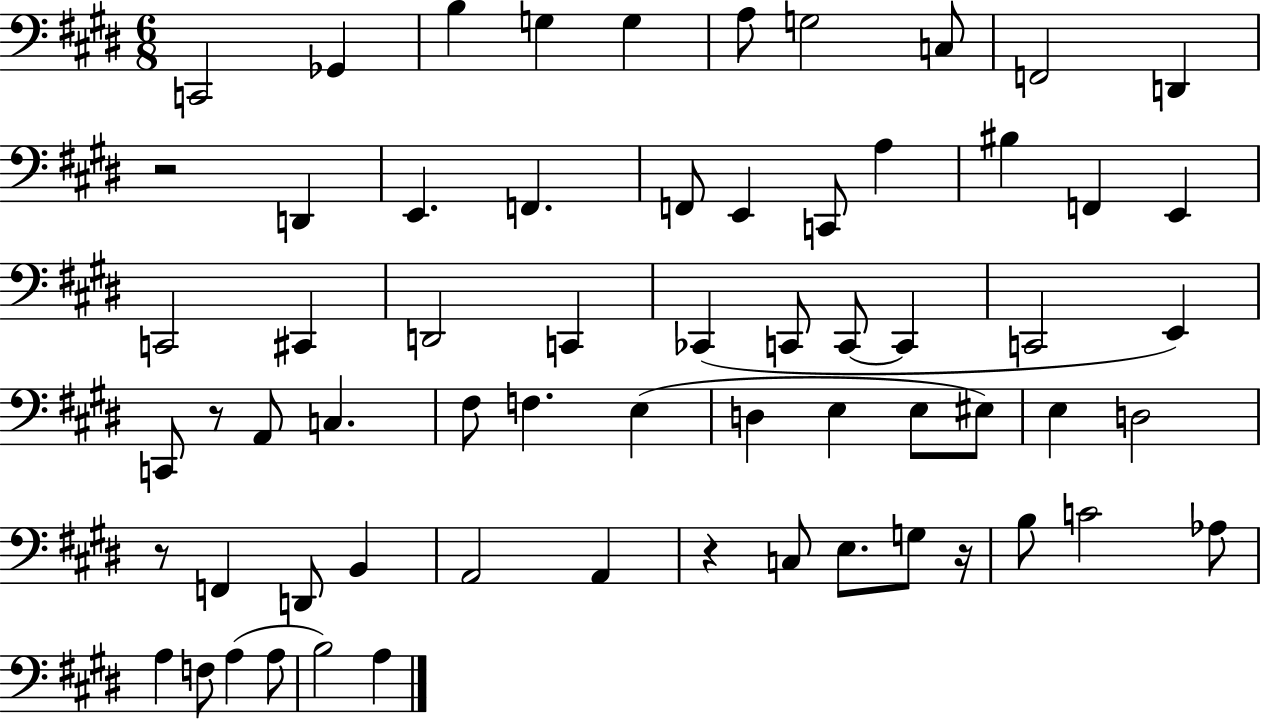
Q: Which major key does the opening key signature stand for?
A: E major